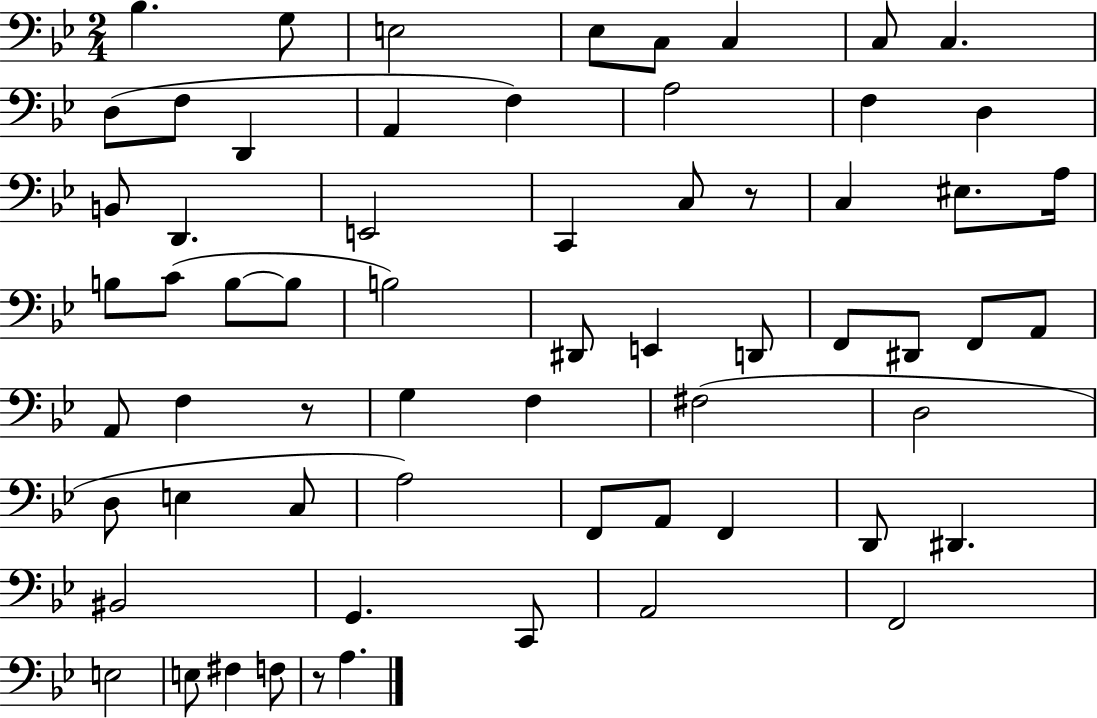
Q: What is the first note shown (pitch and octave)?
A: Bb3